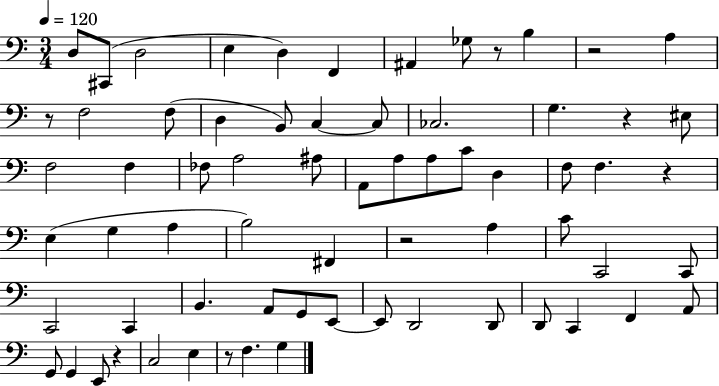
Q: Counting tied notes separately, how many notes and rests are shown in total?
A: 68